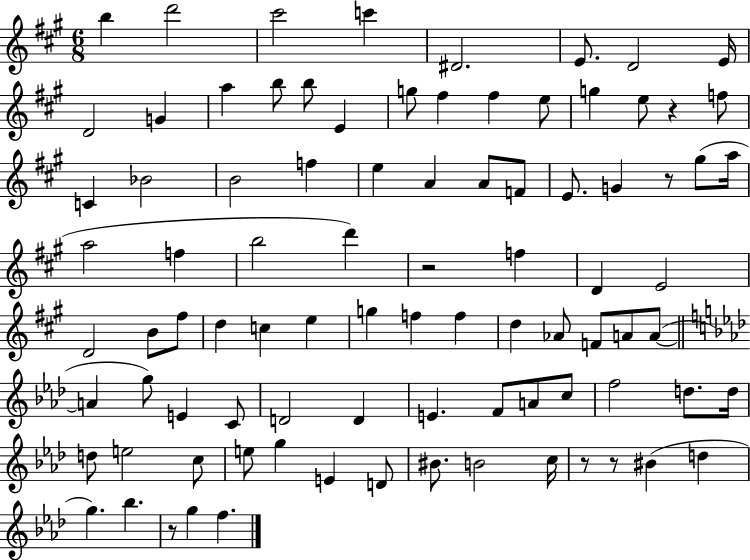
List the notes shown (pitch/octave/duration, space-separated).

B5/q D6/h C#6/h C6/q D#4/h. E4/e. D4/h E4/s D4/h G4/q A5/q B5/e B5/e E4/q G5/e F#5/q F#5/q E5/e G5/q E5/e R/q F5/e C4/q Bb4/h B4/h F5/q E5/q A4/q A4/e F4/e E4/e. G4/q R/e G#5/e A5/s A5/h F5/q B5/h D6/q R/h F5/q D4/q E4/h D4/h B4/e F#5/e D5/q C5/q E5/q G5/q F5/q F5/q D5/q Ab4/e F4/e A4/e A4/e A4/q G5/e E4/q C4/e D4/h D4/q E4/q. F4/e A4/e C5/e F5/h D5/e. D5/s D5/e E5/h C5/e E5/e G5/q E4/q D4/e B#4/e. B4/h C5/s R/e R/e B#4/q D5/q G5/q. Bb5/q. R/e G5/q F5/q.